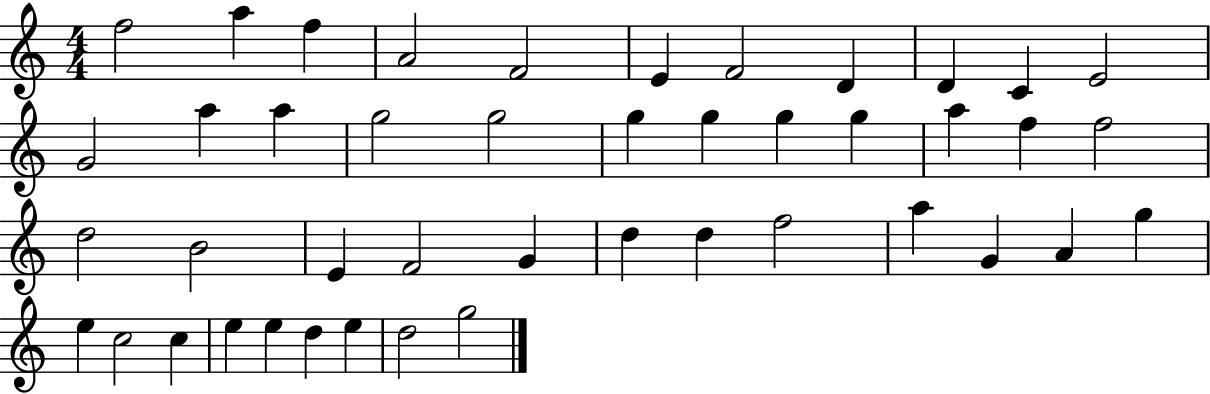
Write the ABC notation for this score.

X:1
T:
M:4/4
L:1/8
K:C
f4 a2 f2 | A4 F4 | E2 F4 D2 | D2 C2 E4 |
G4 a2 a2 | g4 g4 | g2 g2 g2 g2 | a2 f2 f4 |
d4 B4 | E2 F4 G2 | d2 d2 f4 | a2 G2 A2 g2 |
e2 c4 c2 | e2 e2 d2 e2 | d4 g4 |]